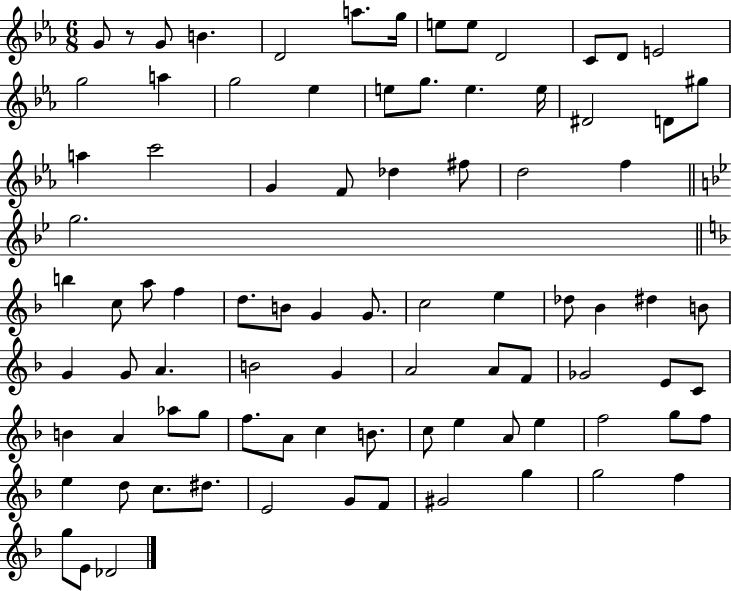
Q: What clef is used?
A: treble